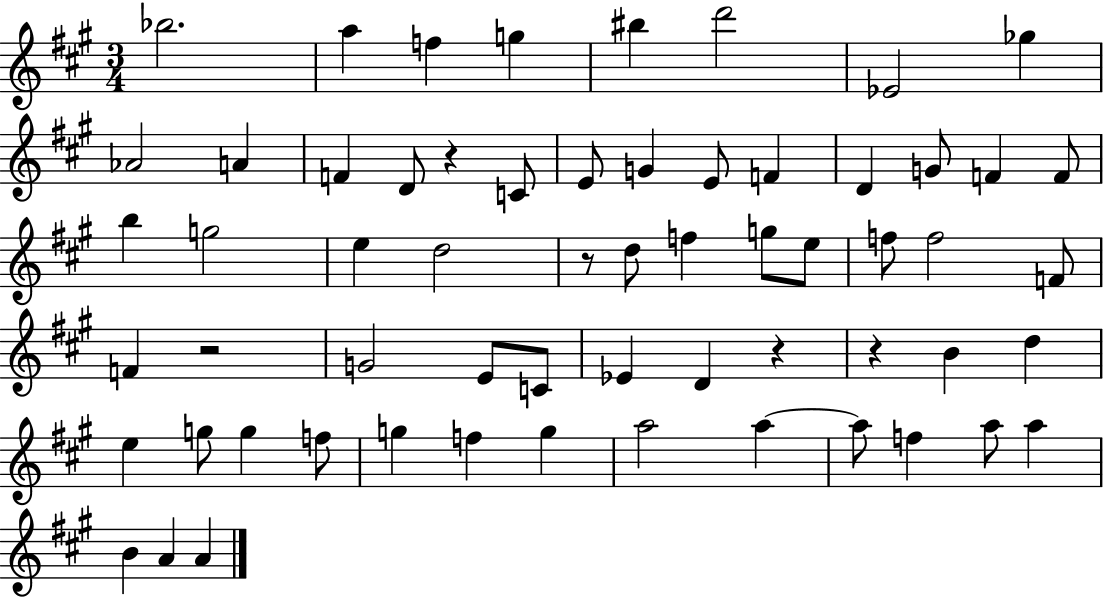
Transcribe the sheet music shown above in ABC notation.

X:1
T:
M:3/4
L:1/8
K:A
_b6 | a2 =f2 =g2 | ^b2 d'4 | _E4 _g2 |
_A4 =A2 | =F2 D z2 =C | E =G2 E =F2 | D2 =G =F2 =F |
b2 =g4 | e2 d4 | z d =f2 =g e | =f =f4 =F |
=F2 z4 | =G4 E =C | _E2 D2 z2 | z2 B2 d2 |
e2 =g =g2 =f | =g2 =f2 =g2 | a4 a2- | a =f2 a a2 |
B2 A2 A2 |]